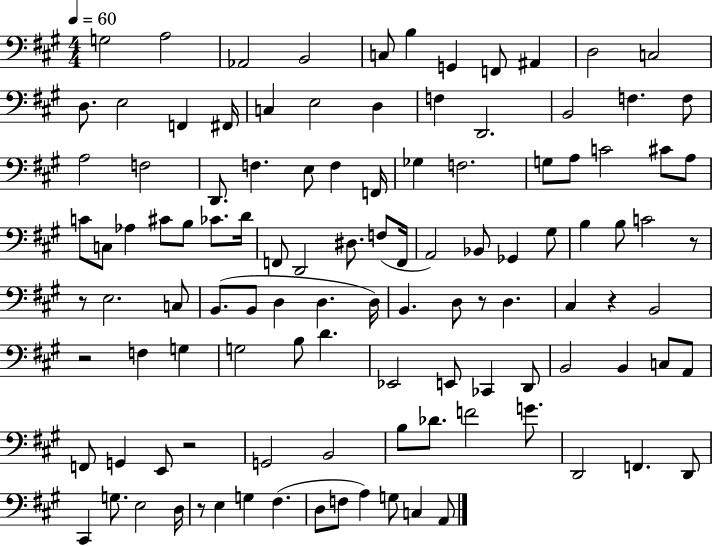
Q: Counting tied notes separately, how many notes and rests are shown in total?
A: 113